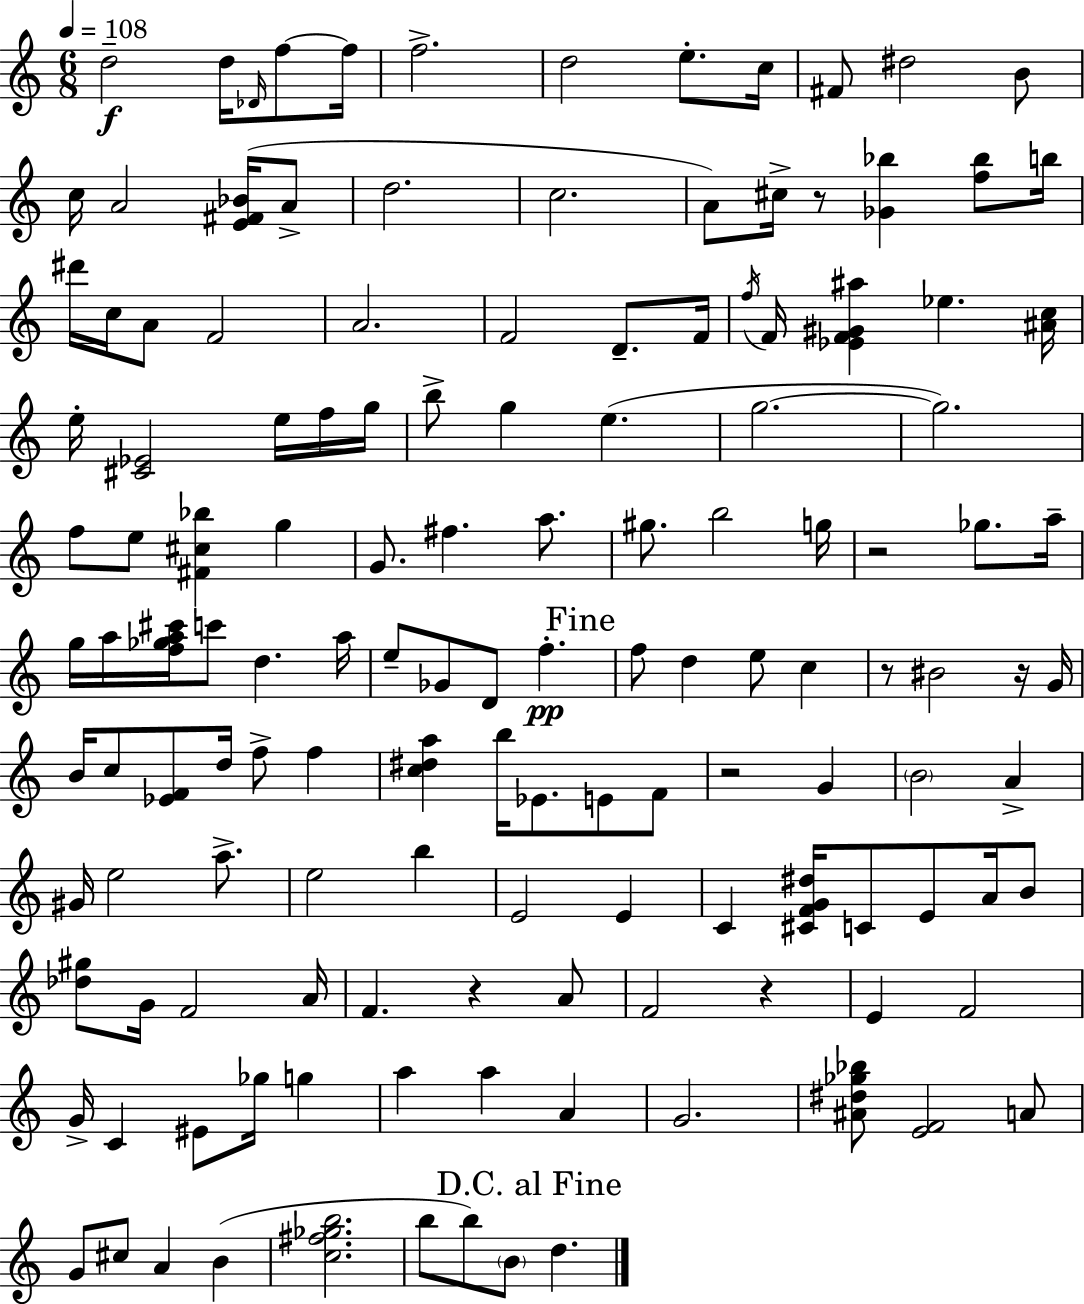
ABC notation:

X:1
T:
M:6/8
L:1/8
Q:1/4=108
K:Am
!f!!tenuto!d4 d/2 {_D/2} f- f/2 | !accent!f6 | d4 .e3/2 c/2 | ^F ^d4 B |
c/2 A4 ([E^F_B]/2 !accent!A | d6 | c6 | A) !accent!^c/2 z [_G_b]2 [f_b] =b/2 |
^d'/2 c/2 A F4 | A6 | F4 !tenuto!D3/2 F/2 | {/f/2} F/2 [_EF^G^a]2 _e3 [^Ac]/2 |
.e/2 [^C_E]4 =e/2 f/2 g/2 | !accent!b g2 (e3 | g6- | g6) |
f e [^F^c_b]2 g2 | G3/2 ^f3 a3/2 | ^g3/2 b4 =g/2 | z4 _g3/2 !tenuto!a/2 |
g/2 a/2 [f_ga^c']/2 =c' d3 a/2 | !tenuto!e _G D !pp!.f3 "^Fine"| f d2 e c2 | z ^B4 z/2 G/2 |
B/2 c [_EF] d/2 !accent!f f2 | [c^da]2 b/2 _E3/2 =E F | z4 G2 | B4 !accent!A2 |
^G/2 e4 !accent!a3/2 | e4 b2 | E4 E2 | C2 [^CFG^d]/2 =C E A/2 B |
[_d^g] =G/2 F4 A/2 | F3 z2 A | F4 z2 | E2 F4 |
!accent!G/2 C2 ^E _g/2 =g2 | a2 a2 A2 | G6 | [^A^d_g_b] [EF]4 =A |
G ^c A2 (B2 | [c^f_gb]6 | b b) B d3 "^D.C. al Fine"|]